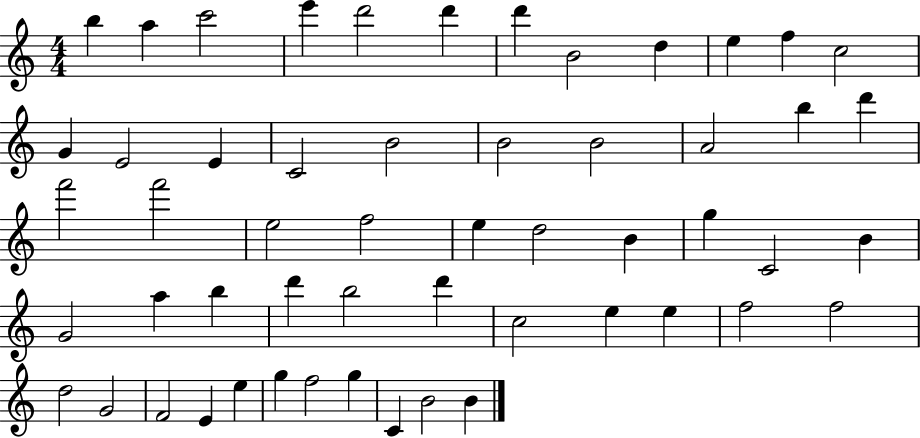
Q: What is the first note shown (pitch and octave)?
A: B5